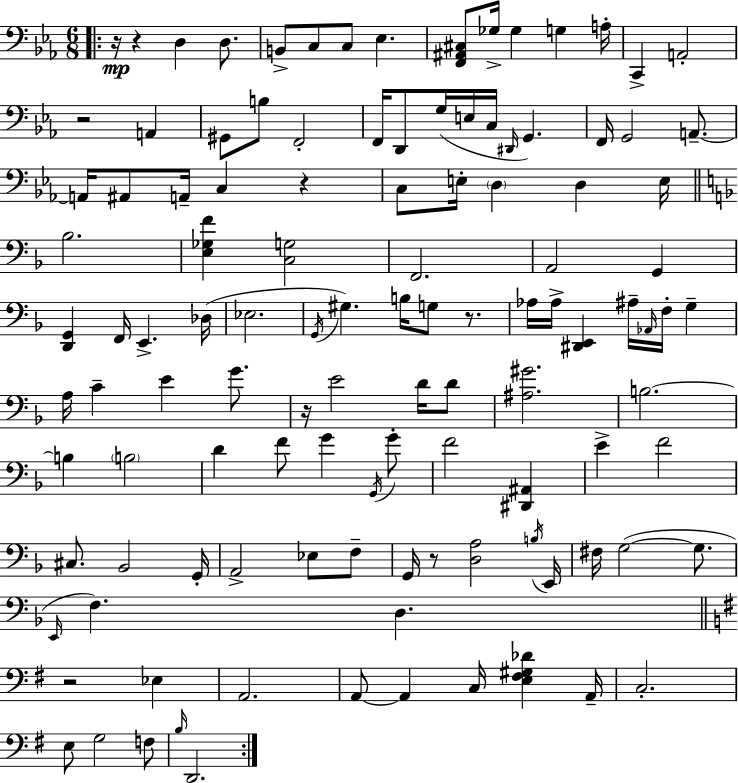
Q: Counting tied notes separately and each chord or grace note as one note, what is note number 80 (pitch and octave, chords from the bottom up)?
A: Bb2